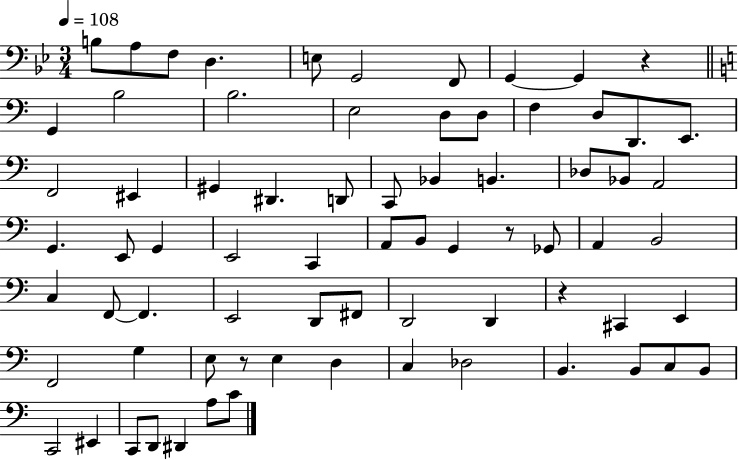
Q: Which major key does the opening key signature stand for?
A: Bb major